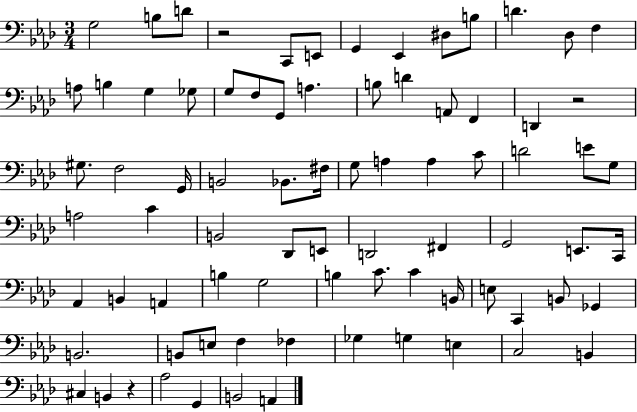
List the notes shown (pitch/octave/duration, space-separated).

G3/h B3/e D4/e R/h C2/e E2/e G2/q Eb2/q D#3/e B3/e D4/q. Db3/e F3/q A3/e B3/q G3/q Gb3/e G3/e F3/e G2/e A3/q. B3/e D4/q A2/e F2/q D2/q R/h G#3/e. F3/h G2/s B2/h Bb2/e. F#3/s G3/e A3/q A3/q C4/e D4/h E4/e G3/e A3/h C4/q B2/h Db2/e E2/e D2/h F#2/q G2/h E2/e. C2/s Ab2/q B2/q A2/q B3/q G3/h B3/q C4/e. C4/q B2/s E3/e C2/q B2/e Gb2/q B2/h. B2/e E3/e F3/q Fb3/q Gb3/q G3/q E3/q C3/h B2/q C#3/q B2/q R/q Ab3/h G2/q B2/h A2/q